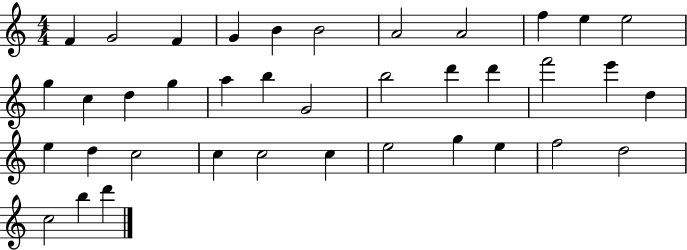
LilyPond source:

{
  \clef treble
  \numericTimeSignature
  \time 4/4
  \key c \major
  f'4 g'2 f'4 | g'4 b'4 b'2 | a'2 a'2 | f''4 e''4 e''2 | \break g''4 c''4 d''4 g''4 | a''4 b''4 g'2 | b''2 d'''4 d'''4 | f'''2 e'''4 d''4 | \break e''4 d''4 c''2 | c''4 c''2 c''4 | e''2 g''4 e''4 | f''2 d''2 | \break c''2 b''4 d'''4 | \bar "|."
}